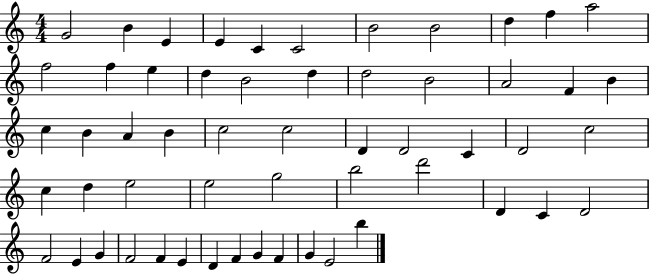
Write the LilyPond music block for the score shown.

{
  \clef treble
  \numericTimeSignature
  \time 4/4
  \key c \major
  g'2 b'4 e'4 | e'4 c'4 c'2 | b'2 b'2 | d''4 f''4 a''2 | \break f''2 f''4 e''4 | d''4 b'2 d''4 | d''2 b'2 | a'2 f'4 b'4 | \break c''4 b'4 a'4 b'4 | c''2 c''2 | d'4 d'2 c'4 | d'2 c''2 | \break c''4 d''4 e''2 | e''2 g''2 | b''2 d'''2 | d'4 c'4 d'2 | \break f'2 e'4 g'4 | f'2 f'4 e'4 | d'4 f'4 g'4 f'4 | g'4 e'2 b''4 | \break \bar "|."
}